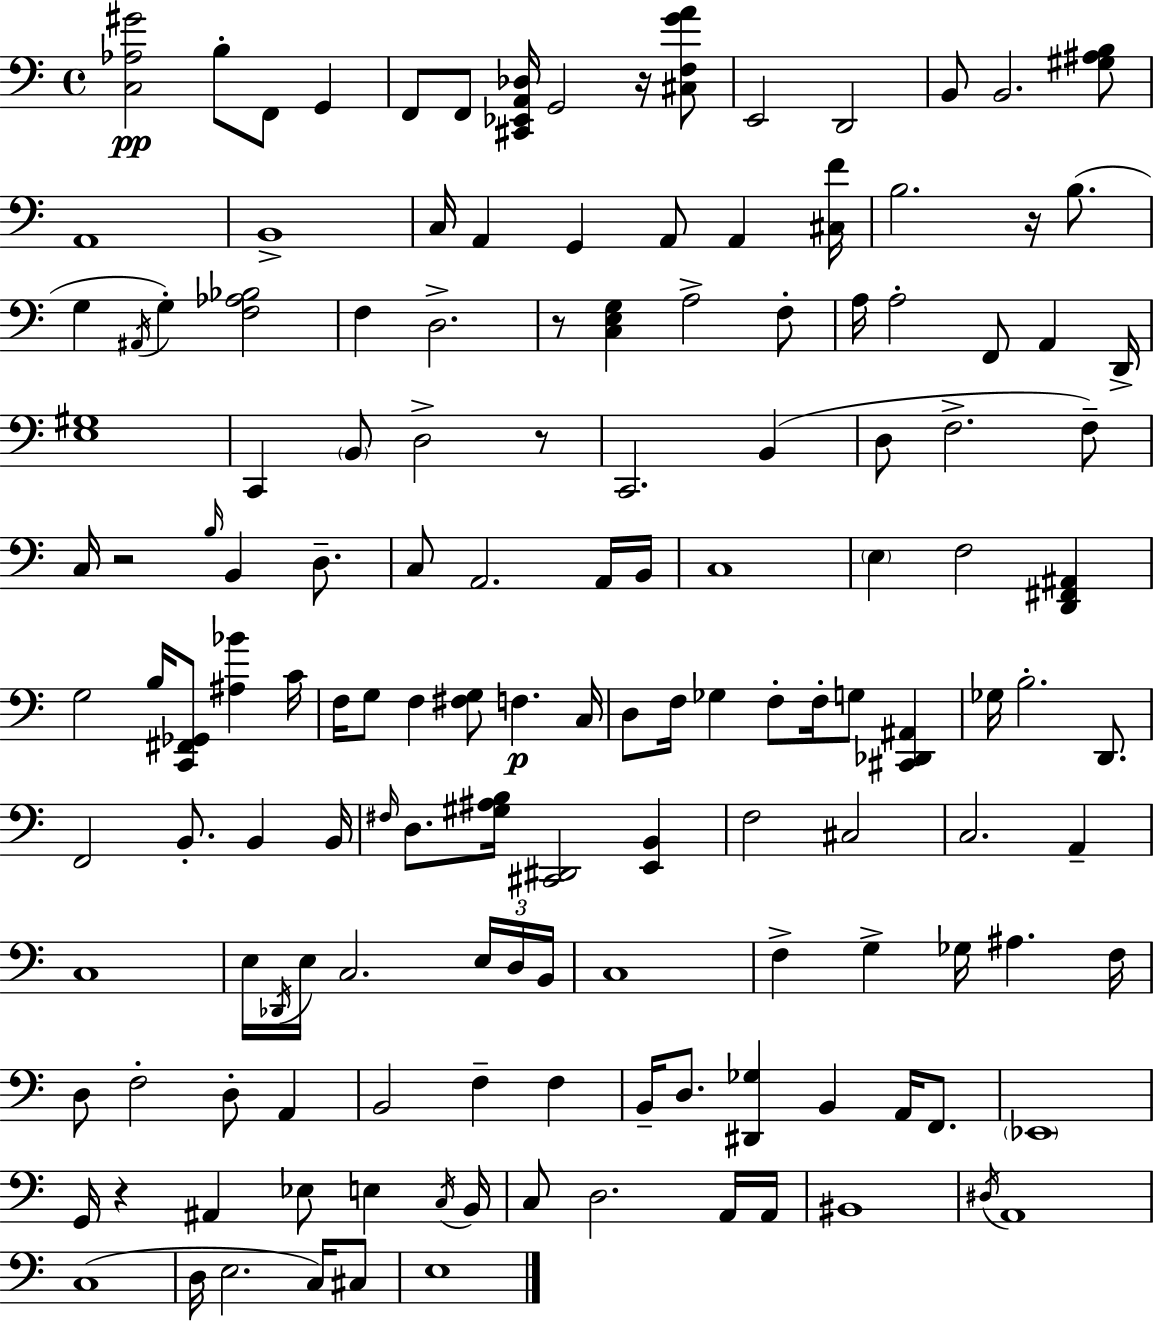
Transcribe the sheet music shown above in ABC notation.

X:1
T:
M:C
L:1/8
K:Am clef=bass
!pp![C,_A,^G]4 .B, F,, =G,,2 | F,, F,, [^C,,_E,,A,,_D,]/2 G,,4 z/2 [^C,F,GA] | E,,4 D,,4 | B,, B,,6 [^G,^A,B,] |
A,,8 | !accent!B,,8 | C,/2 A,,2 G,,2 A,, A,,2 [^C,F]/2 | B,6 z/2 (B,3/2 |
G,2 {/^A,,/2} .G,2) [F,_A,_B,]4 | F,2 !accent!D,6 | z [C,E,G,]2 !accent!A,4 .F, | A,/2 .A,4 F,, A,,2 !accent!D,,/2 |
[E,^G,]8 | C,,2 B,, !accent!D,4 z | C,,6 (B,,2 | D, !accent!F,6 !tenuto!F,) |
C,/2 z4 {B,/2} B,,2 !tenuto!D,3/2 | C, A,,6 A,,/2 B,,/2 | C,8 | E,2 F,4 [D,,^F,,^A,,]2 |
G,4 B,/2 [C,,^F,,_G,,] [^A,_B]2 C/2 | F,/2 G, F,2 [^F,G,] !p!=F,3 C,/2 | D, F,/2 _G,2 .F, .F,/2 =G, [^C,,_D,,^A,,]2 | _G,/2 .B,6 D,,3/2 |
F,,4 .B,,3/2 B,,2 B,,/2 | {^F,/2} D,3/2 [^G,^A,B,]/2 [^C,,^D,,]4 [E,,B,,]2 | F,4 ^C,4 | C,6 !tenuto!A,,2 |
C,8 | E,/2 {/_D,,/2} E,/2 C,6 (3E,/2 =D,/2 B,,/2 | C,8 | !accent!F,2 !accent!G,2 _G,/2 ^A,3 F,/2 |
D, .F,4 .D, A,,2 | B,,4 !tenuto!F,2 F,2 | !tenuto!B,,/2 D,3/2 [^D,,_G,]2 B,,2 A,,/2 F,,3/2 | _E,,8 |
G,,/2 z2 ^A,,2 _E, =E,2 {/C,/2} B,,/2 | C, D,6 A,,/2 A,,/2 | ^B,,8 | {/^D,/2} A,,8 |
(C,8 | D,/2 E,6 C,/2) ^C, | E,8 |]